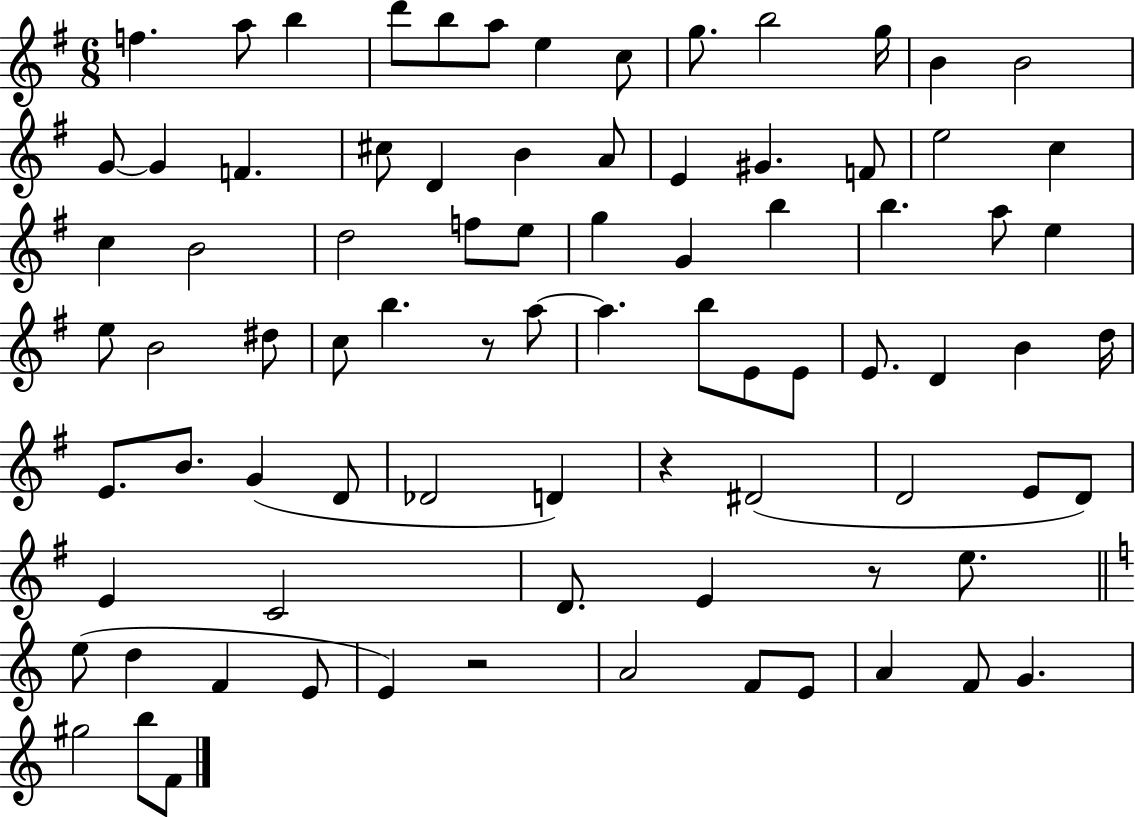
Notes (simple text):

F5/q. A5/e B5/q D6/e B5/e A5/e E5/q C5/e G5/e. B5/h G5/s B4/q B4/h G4/e G4/q F4/q. C#5/e D4/q B4/q A4/e E4/q G#4/q. F4/e E5/h C5/q C5/q B4/h D5/h F5/e E5/e G5/q G4/q B5/q B5/q. A5/e E5/q E5/e B4/h D#5/e C5/e B5/q. R/e A5/e A5/q. B5/e E4/e E4/e E4/e. D4/q B4/q D5/s E4/e. B4/e. G4/q D4/e Db4/h D4/q R/q D#4/h D4/h E4/e D4/e E4/q C4/h D4/e. E4/q R/e E5/e. E5/e D5/q F4/q E4/e E4/q R/h A4/h F4/e E4/e A4/q F4/e G4/q. G#5/h B5/e F4/e